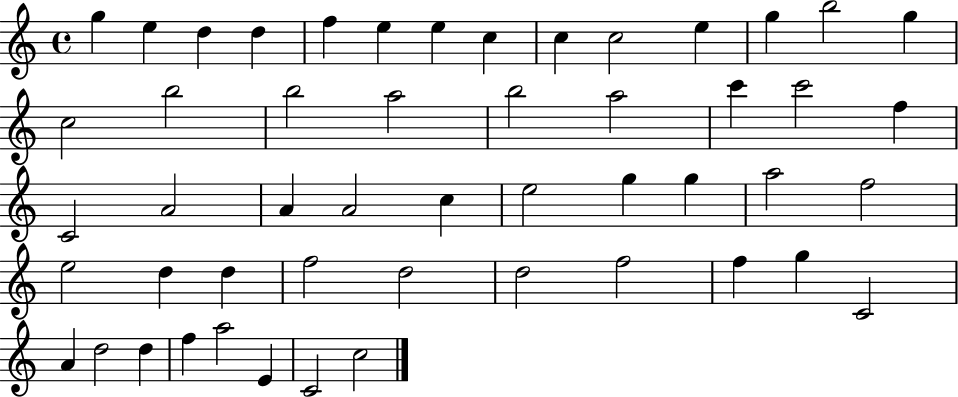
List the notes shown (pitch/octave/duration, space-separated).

G5/q E5/q D5/q D5/q F5/q E5/q E5/q C5/q C5/q C5/h E5/q G5/q B5/h G5/q C5/h B5/h B5/h A5/h B5/h A5/h C6/q C6/h F5/q C4/h A4/h A4/q A4/h C5/q E5/h G5/q G5/q A5/h F5/h E5/h D5/q D5/q F5/h D5/h D5/h F5/h F5/q G5/q C4/h A4/q D5/h D5/q F5/q A5/h E4/q C4/h C5/h